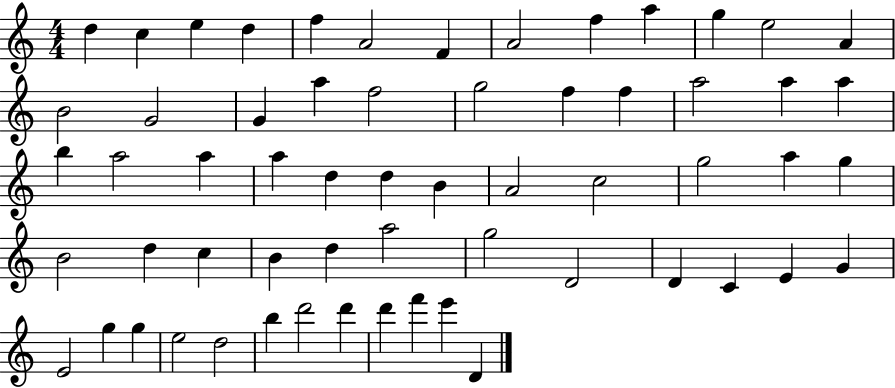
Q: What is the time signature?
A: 4/4